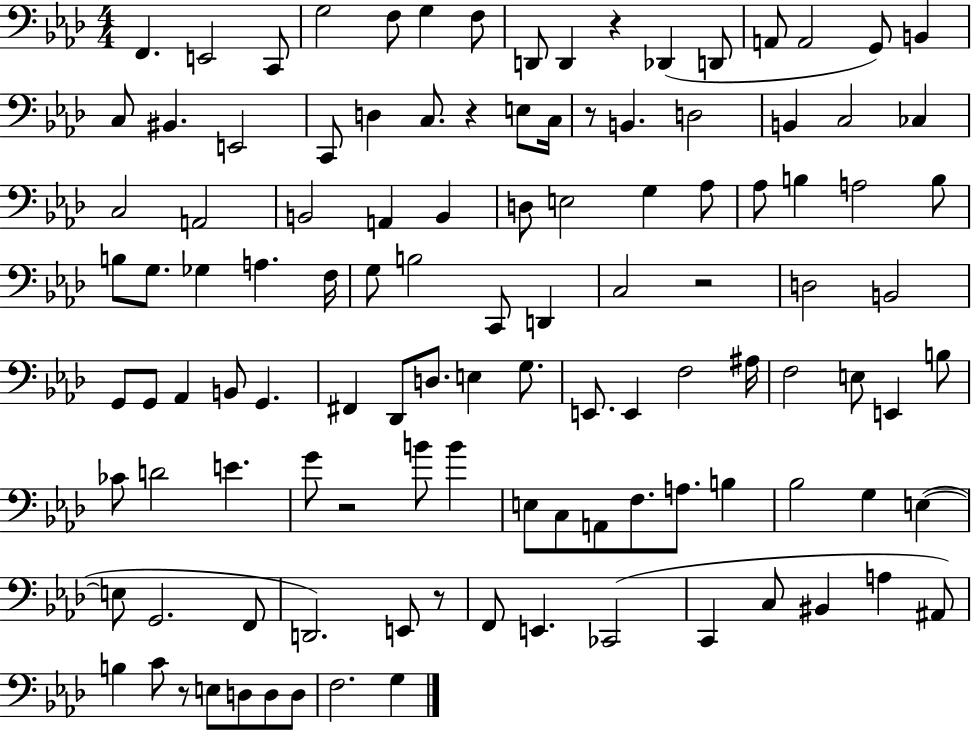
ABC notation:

X:1
T:
M:4/4
L:1/8
K:Ab clef=bass
F,,3 =E,,4 C,, | G,4 F, G,2 F, | =D,, =D,,2 z2 (_D,,2 =D,, | =A,, =A,,4 G,,) =B,,2 |
C, ^B,,3 =E,,4 | C,, =D,2 C,3/2 z2 =E, C,/2 | z =B,,3 =D,4 | =B,,2 C,4 _C,2 |
C,4 =A,,4 | =B,,4 =A,,2 =B,,2 | =D, =E,4 G,2 A, | A, =B,2 =A,4 =B, |
=B, G,3/2 _G,2 =A,3 F,/2 | G, =B,4 C,, =D,,2 | C,4 z4 | =D,4 =B,,4 |
G,, G,, A,,2 =B,, G,,3 | ^F,,2 D,, =D,3/2 =E,2 G,3/2 | =E,,3/2 =E,,2 F,4 ^A,/2 | F,4 =E, =E,,2 =B, |
_C =D4 =E3 | G z4 =B =B2 | =E, C, =A,, F,3/2 =A,3/2 =B,2 | B,4 G,2 (=E,2- |
=E, G,,6 F,, | =D,,6) =E,, z | F,, =E,,3 (_C,,4 | C,,2 C, ^B,,2 =A,2 ^A,,) |
=B,2 C z =E, =D, =D, =D, | F,6 G,2 |]